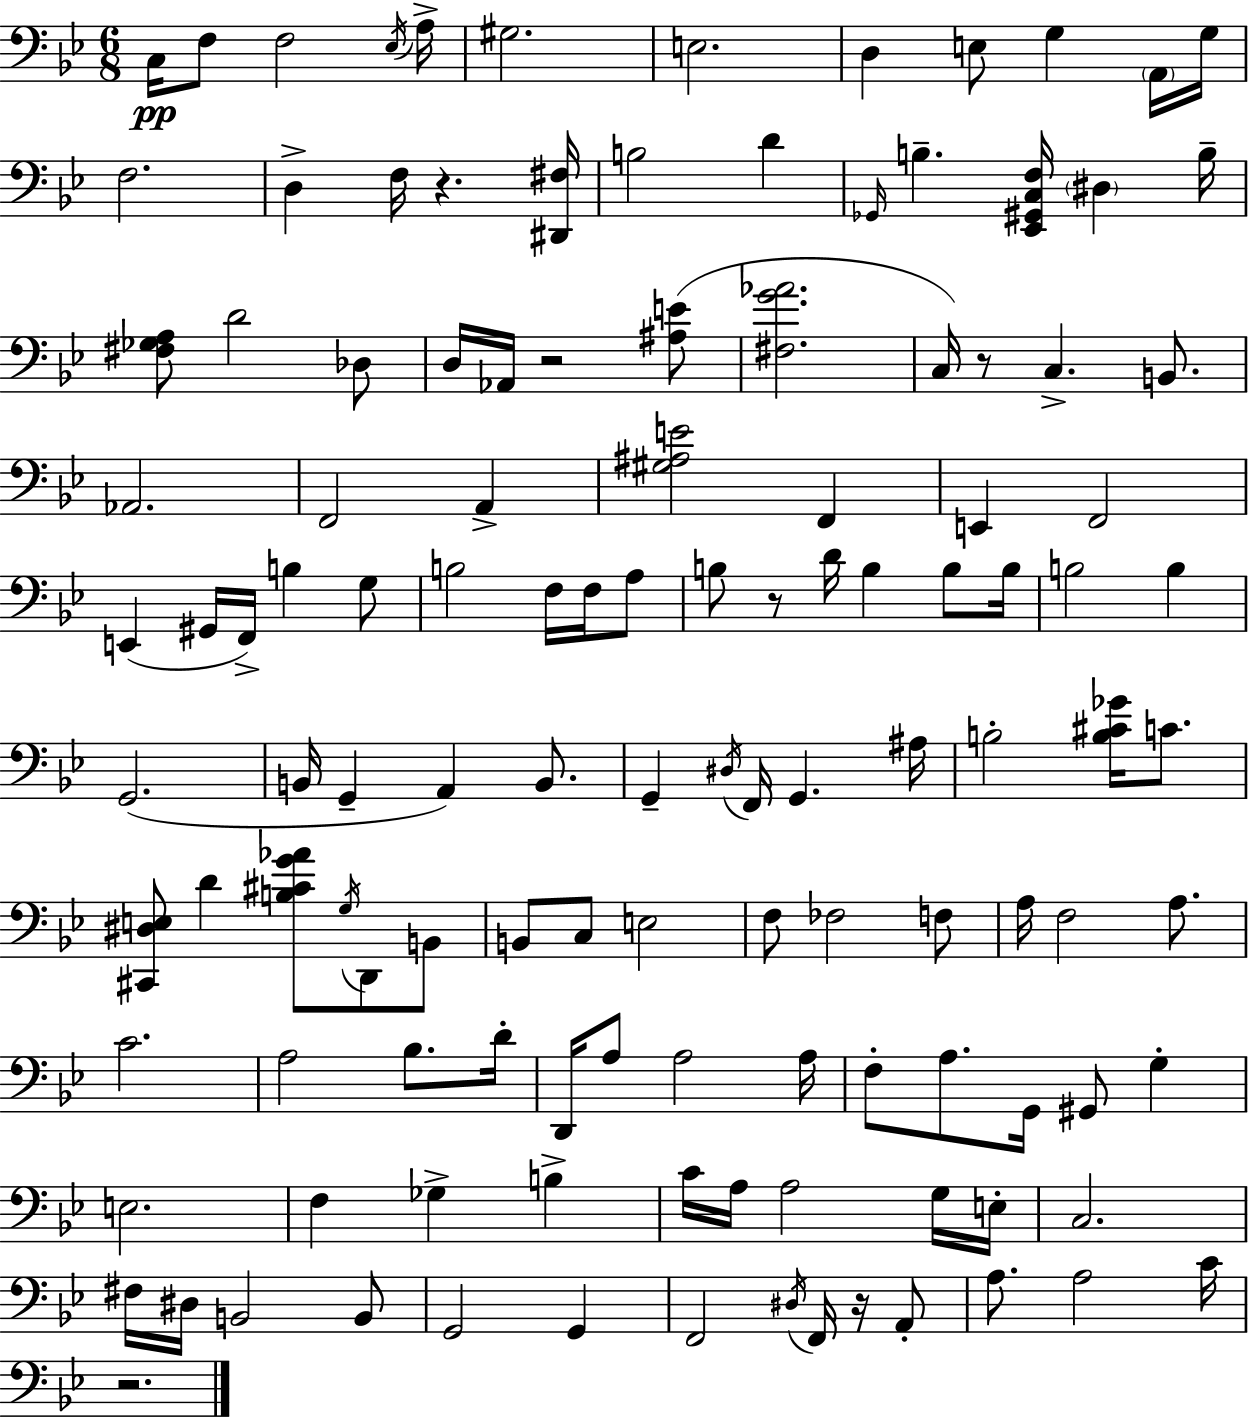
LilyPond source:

{
  \clef bass
  \numericTimeSignature
  \time 6/8
  \key g \minor
  c16\pp f8 f2 \acciaccatura { ees16 } a16-> | gis2. | e2. | d4 e8 g4 \parenthesize a,16 g16 | \break f2. | d4-> f16 r4. <dis, fis>16 | b2 d'4 | \grace { ges,16 } b4.-- <ees, gis, c f>16 \parenthesize dis4 b16-- | \break <fis ges a>8 d'2 des8 | d16 aes,16 r2 <ais e'>8( | <fis g' aes'>2. | c16) r8 c4.-> b,8. | \break aes,2. | f,2 a,4-> | <gis ais e'>2 f,4 | e,4 f,2 | \break e,4( gis,16 f,16->) b4 g8 | b2 f16 f16 a8 | b8 r8 d'16 b4 b8 b16 | b2 b4 | \break g,2.( | b,16 g,4-- a,4) b,8. | g,4-- \acciaccatura { dis16 } f,16 g,4. ais16 | b2-. <b cis' ges'>16 c'8. | \break <cis, dis e>8 d'4 <b cis' g' aes'>8 \acciaccatura { g16 } d,8 b,8 | b,8 c8 e2 | f8 fes2 f8 | a16 f2 a8. | \break c'2. | a2 bes8. d'16-. | d,16 a8 a2 a16 | f8-. a8. g,16 gis,8 g4-. | \break e2. | f4 ges4-> b4-> | c'16 a16 a2 g16 e16-. | c2. | \break fis16 dis16 b,2 b,8 | g,2 g,4 | f,2 \acciaccatura { dis16 } f,16 r16 a,8-. | a8. a2 c'16 | \break r2. | \bar "|."
}